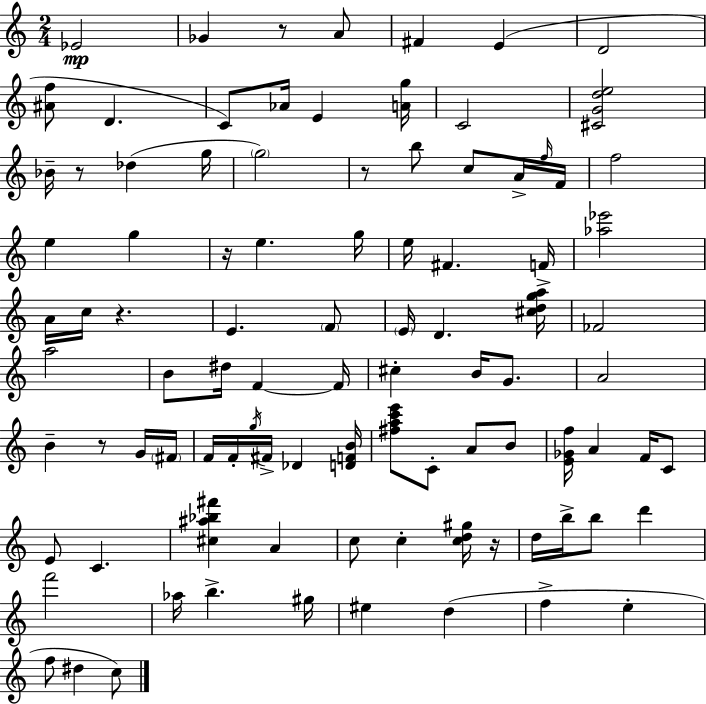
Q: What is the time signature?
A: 2/4